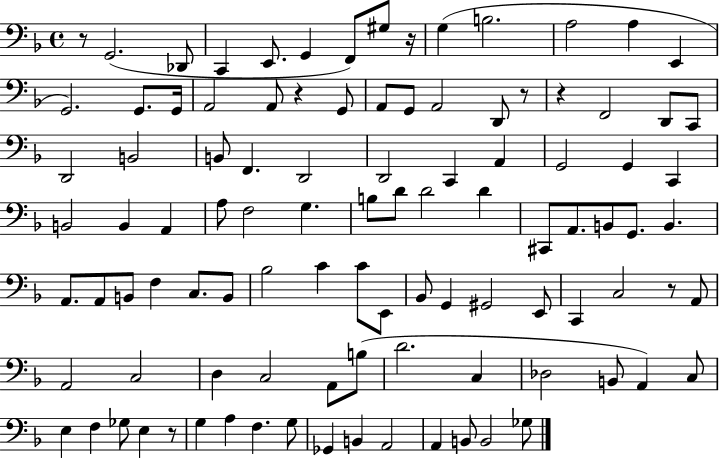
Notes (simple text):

R/e G2/h. Db2/e C2/q E2/e. G2/q F2/e G#3/e R/s G3/q B3/h. A3/h A3/q E2/q G2/h. G2/e. G2/s A2/h A2/e R/q G2/e A2/e G2/e A2/h D2/e R/e R/q F2/h D2/e C2/e D2/h B2/h B2/e F2/q. D2/h D2/h C2/q A2/q G2/h G2/q C2/q B2/h B2/q A2/q A3/e F3/h G3/q. B3/e D4/e D4/h D4/q C#2/e A2/e. B2/e G2/e. B2/q. A2/e. A2/e B2/e F3/q C3/e. B2/e Bb3/h C4/q C4/e E2/e Bb2/e G2/q G#2/h E2/e C2/q C3/h R/e A2/e A2/h C3/h D3/q C3/h A2/e B3/e D4/h. C3/q Db3/h B2/e A2/q C3/e E3/q F3/q Gb3/e E3/q R/e G3/q A3/q F3/q. G3/e Gb2/q B2/q A2/h A2/q B2/e B2/h Gb3/e